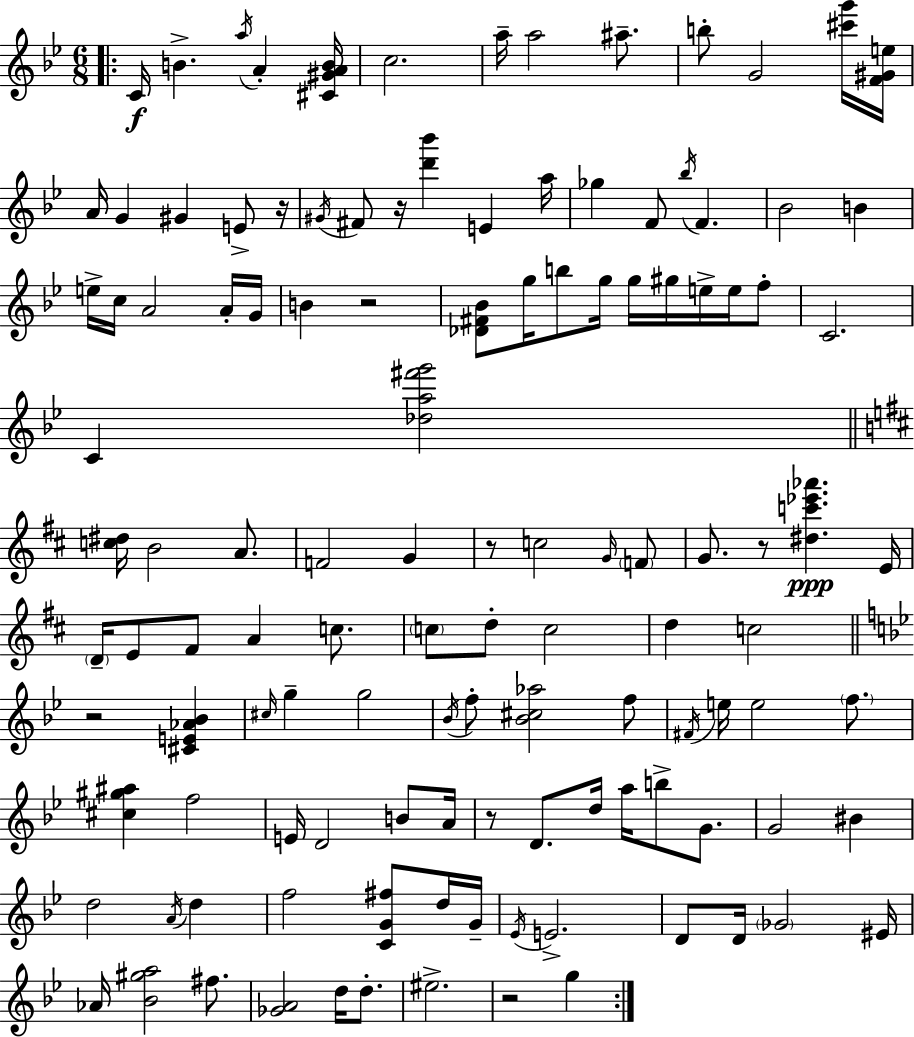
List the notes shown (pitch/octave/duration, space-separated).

C4/s B4/q. {A5/s} A4/q [C#4,G#4,A4,B4]/s C5/h. A5/s A5/h A#5/e. B5/e G4/h [C#6,G6]/s [F4,G#4,E5]/s A4/s G4/q G#4/q E4/e R/s {G#4/s} F#4/e R/s [D6,Bb6]/q E4/q A5/s Gb5/q F4/e {Bb5/s} F4/q. Bb4/h B4/q E5/s C5/s A4/h A4/s G4/s B4/q R/h [Db4,F#4,Bb4]/e G5/s B5/e G5/s G5/s G#5/s E5/s E5/s F5/e C4/h. C4/q [Db5,A5,F#6,G6]/h [C5,D#5]/s B4/h A4/e. F4/h G4/q R/e C5/h {G4/s} F4/e G4/e. R/e [D#5,C6,Eb6,Ab6]/q. E4/s D4/s E4/e F#4/e A4/q C5/e. C5/e D5/e C5/h D5/q C5/h R/h [C#4,E4,Ab4,Bb4]/q {C#5/s} G5/q G5/h {Bb4/s} F5/e [Bb4,C#5,Ab5]/h F5/e {F#4/s} E5/s E5/h F5/e. [C#5,G#5,A#5]/q F5/h E4/s D4/h B4/e A4/s R/e D4/e. D5/s A5/s B5/e G4/e. G4/h B#4/q D5/h {A4/s} D5/q F5/h [C4,G4,F#5]/e D5/s G4/s {Eb4/s} E4/h. D4/e D4/s Gb4/h E#4/s Ab4/s [Bb4,G#5,A5]/h F#5/e. [Gb4,A4]/h D5/s D5/e. E#5/h. R/h G5/q